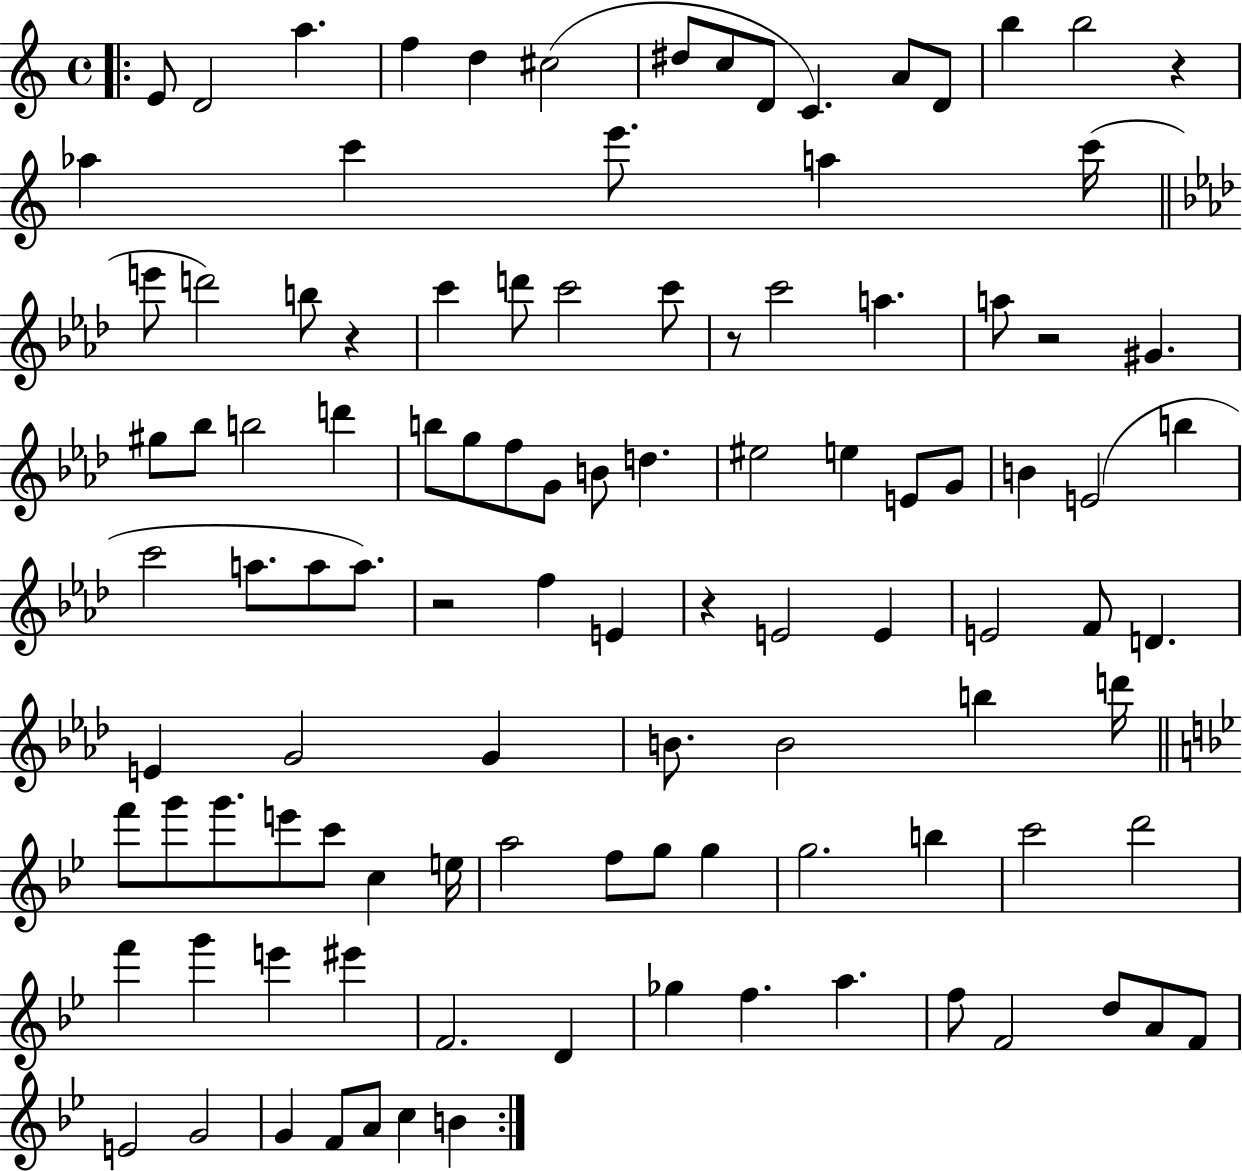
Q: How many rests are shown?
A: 6